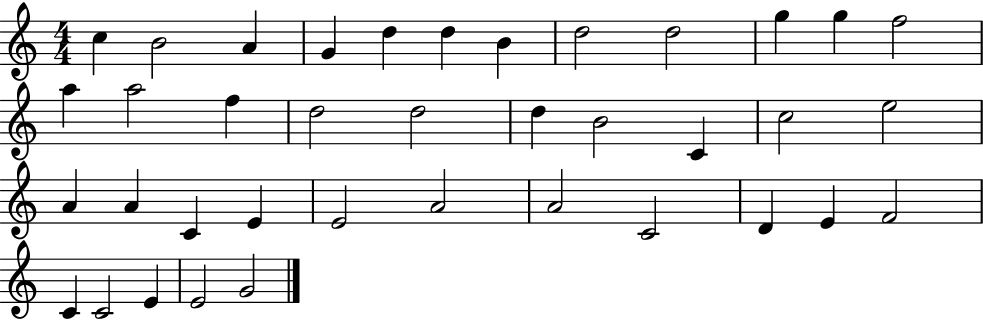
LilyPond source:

{
  \clef treble
  \numericTimeSignature
  \time 4/4
  \key c \major
  c''4 b'2 a'4 | g'4 d''4 d''4 b'4 | d''2 d''2 | g''4 g''4 f''2 | \break a''4 a''2 f''4 | d''2 d''2 | d''4 b'2 c'4 | c''2 e''2 | \break a'4 a'4 c'4 e'4 | e'2 a'2 | a'2 c'2 | d'4 e'4 f'2 | \break c'4 c'2 e'4 | e'2 g'2 | \bar "|."
}